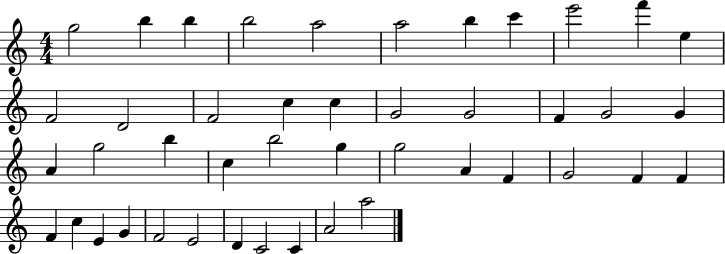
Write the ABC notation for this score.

X:1
T:
M:4/4
L:1/8
K:C
g4 b2 b2 | b4 a4 | a4 b2 c'2 | e'4 f'2 e2 |
F4 D4 | F4 c2 c2 | G4 G4 | F2 G4 G2 |
A2 g4 b2 | c2 b4 g2 | g4 A2 F2 | G4 F2 F2 |
F2 c2 E2 G2 | F4 E4 | D2 C4 C2 | A4 a4 |]